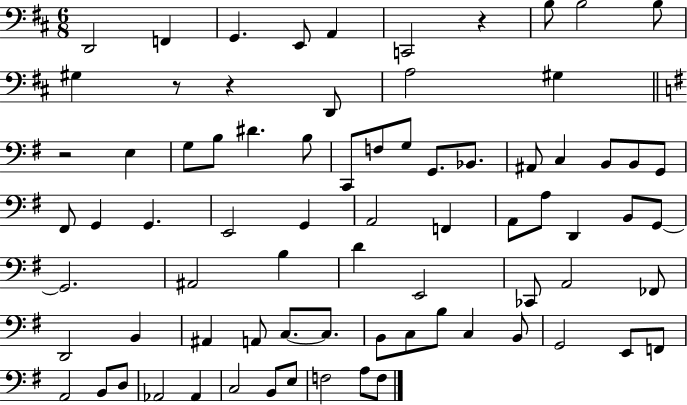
D2/h F2/q G2/q. E2/e A2/q C2/h R/q B3/e B3/h B3/e G#3/q R/e R/q D2/e A3/h G#3/q R/h E3/q G3/e B3/e D#4/q. B3/e C2/e F3/e G3/e G2/e. Bb2/e. A#2/e C3/q B2/e B2/e G2/e F#2/e G2/q G2/q. E2/h G2/q A2/h F2/q A2/e A3/e D2/q B2/e G2/e G2/h. A#2/h B3/q D4/q E2/h Cb2/e A2/h Fb2/e D2/h B2/q A#2/q A2/e C3/e. C3/e. B2/e C3/e B3/e C3/q B2/e G2/h E2/e F2/e A2/h B2/e D3/e Ab2/h Ab2/q C3/h B2/e E3/e F3/h A3/e F3/e